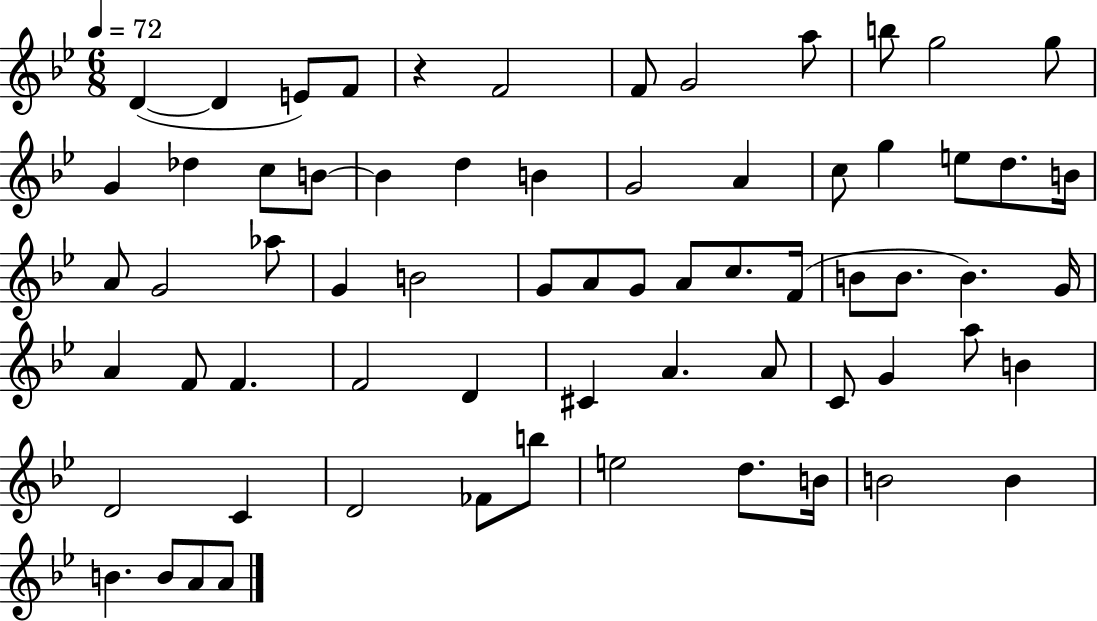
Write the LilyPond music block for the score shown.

{
  \clef treble
  \numericTimeSignature
  \time 6/8
  \key bes \major
  \tempo 4 = 72
  d'4~( d'4 e'8) f'8 | r4 f'2 | f'8 g'2 a''8 | b''8 g''2 g''8 | \break g'4 des''4 c''8 b'8~ | b'4 d''4 b'4 | g'2 a'4 | c''8 g''4 e''8 d''8. b'16 | \break a'8 g'2 aes''8 | g'4 b'2 | g'8 a'8 g'8 a'8 c''8. f'16( | b'8 b'8. b'4.) g'16 | \break a'4 f'8 f'4. | f'2 d'4 | cis'4 a'4. a'8 | c'8 g'4 a''8 b'4 | \break d'2 c'4 | d'2 fes'8 b''8 | e''2 d''8. b'16 | b'2 b'4 | \break b'4. b'8 a'8 a'8 | \bar "|."
}